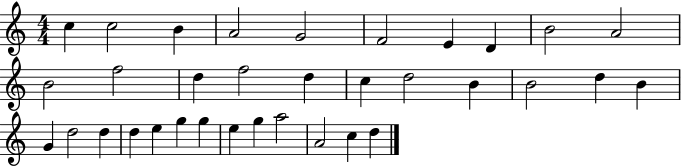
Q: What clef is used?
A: treble